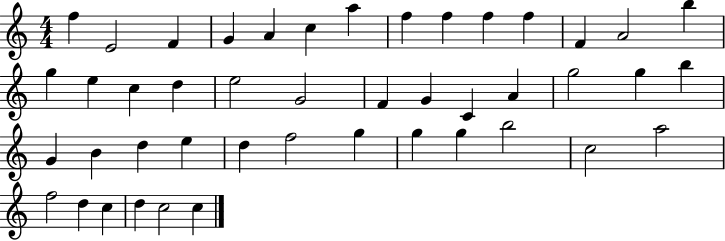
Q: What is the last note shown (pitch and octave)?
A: C5